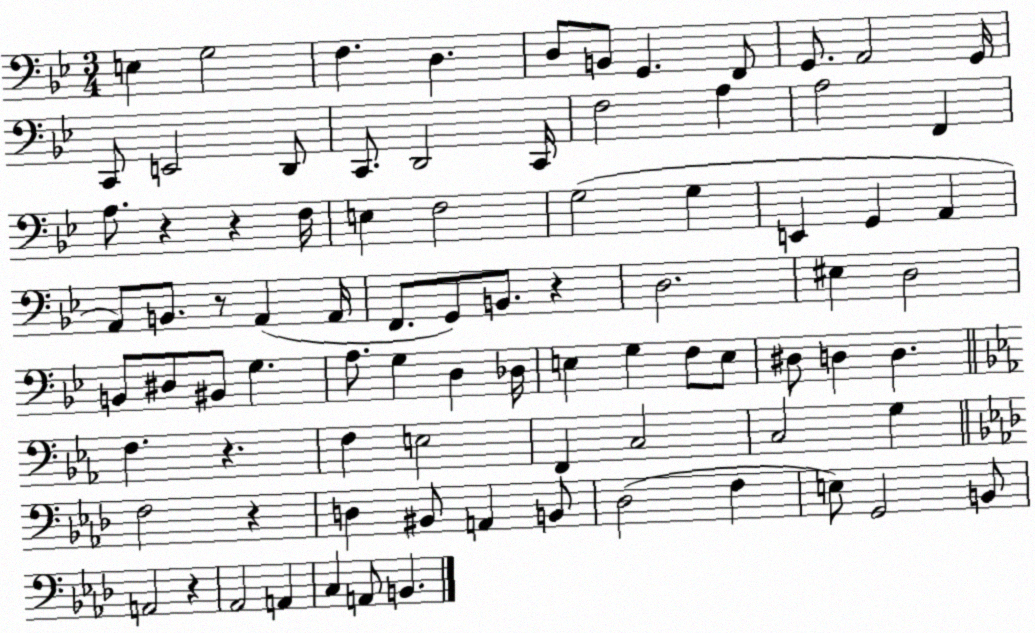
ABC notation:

X:1
T:
M:3/4
L:1/8
K:Bb clef=bass
=E,2 G,4 | F,3 D,3 | D, =B,, G,,3 F,, | G,,3/2 A,,4 G,,/2 |
C,, =E,,4 D,, | C,,3/2 D,,4 C,,/2 | F,4 A,2 | A,4 F,,2 |
A,3/2 z2 z2 F,/2 | =E,2 F,4 | (G,4 G,2 | =E,,2 G,,2 A,,2 |
A,,) =B,,3/2 z (A,,2 A,,/2 | F,,3/2 G,,) =B,,3/2 z2 | D,6 | ^E,2 D,4 |
=B,, ^D, ^B,, G,3 | A,3/2 G,2 D,2 _D,/2 | =E,2 G,2 F, =E, | ^D, =D,2 =D,3 ||
K:Eb clef=bass
F,3 z3 | F,2 =E,4 | F,,2 C,4 | C,4 G,2 ||
K:Ab clef=bass
F,4 z2 | =D,2 ^B,, =A,,2 =B,, | (D,4 F,2 | =E,) G,,4 =B,, |
=A,,4 z2 | A,,4 =A,,2 | C,2 =A,, =B,,3 |]